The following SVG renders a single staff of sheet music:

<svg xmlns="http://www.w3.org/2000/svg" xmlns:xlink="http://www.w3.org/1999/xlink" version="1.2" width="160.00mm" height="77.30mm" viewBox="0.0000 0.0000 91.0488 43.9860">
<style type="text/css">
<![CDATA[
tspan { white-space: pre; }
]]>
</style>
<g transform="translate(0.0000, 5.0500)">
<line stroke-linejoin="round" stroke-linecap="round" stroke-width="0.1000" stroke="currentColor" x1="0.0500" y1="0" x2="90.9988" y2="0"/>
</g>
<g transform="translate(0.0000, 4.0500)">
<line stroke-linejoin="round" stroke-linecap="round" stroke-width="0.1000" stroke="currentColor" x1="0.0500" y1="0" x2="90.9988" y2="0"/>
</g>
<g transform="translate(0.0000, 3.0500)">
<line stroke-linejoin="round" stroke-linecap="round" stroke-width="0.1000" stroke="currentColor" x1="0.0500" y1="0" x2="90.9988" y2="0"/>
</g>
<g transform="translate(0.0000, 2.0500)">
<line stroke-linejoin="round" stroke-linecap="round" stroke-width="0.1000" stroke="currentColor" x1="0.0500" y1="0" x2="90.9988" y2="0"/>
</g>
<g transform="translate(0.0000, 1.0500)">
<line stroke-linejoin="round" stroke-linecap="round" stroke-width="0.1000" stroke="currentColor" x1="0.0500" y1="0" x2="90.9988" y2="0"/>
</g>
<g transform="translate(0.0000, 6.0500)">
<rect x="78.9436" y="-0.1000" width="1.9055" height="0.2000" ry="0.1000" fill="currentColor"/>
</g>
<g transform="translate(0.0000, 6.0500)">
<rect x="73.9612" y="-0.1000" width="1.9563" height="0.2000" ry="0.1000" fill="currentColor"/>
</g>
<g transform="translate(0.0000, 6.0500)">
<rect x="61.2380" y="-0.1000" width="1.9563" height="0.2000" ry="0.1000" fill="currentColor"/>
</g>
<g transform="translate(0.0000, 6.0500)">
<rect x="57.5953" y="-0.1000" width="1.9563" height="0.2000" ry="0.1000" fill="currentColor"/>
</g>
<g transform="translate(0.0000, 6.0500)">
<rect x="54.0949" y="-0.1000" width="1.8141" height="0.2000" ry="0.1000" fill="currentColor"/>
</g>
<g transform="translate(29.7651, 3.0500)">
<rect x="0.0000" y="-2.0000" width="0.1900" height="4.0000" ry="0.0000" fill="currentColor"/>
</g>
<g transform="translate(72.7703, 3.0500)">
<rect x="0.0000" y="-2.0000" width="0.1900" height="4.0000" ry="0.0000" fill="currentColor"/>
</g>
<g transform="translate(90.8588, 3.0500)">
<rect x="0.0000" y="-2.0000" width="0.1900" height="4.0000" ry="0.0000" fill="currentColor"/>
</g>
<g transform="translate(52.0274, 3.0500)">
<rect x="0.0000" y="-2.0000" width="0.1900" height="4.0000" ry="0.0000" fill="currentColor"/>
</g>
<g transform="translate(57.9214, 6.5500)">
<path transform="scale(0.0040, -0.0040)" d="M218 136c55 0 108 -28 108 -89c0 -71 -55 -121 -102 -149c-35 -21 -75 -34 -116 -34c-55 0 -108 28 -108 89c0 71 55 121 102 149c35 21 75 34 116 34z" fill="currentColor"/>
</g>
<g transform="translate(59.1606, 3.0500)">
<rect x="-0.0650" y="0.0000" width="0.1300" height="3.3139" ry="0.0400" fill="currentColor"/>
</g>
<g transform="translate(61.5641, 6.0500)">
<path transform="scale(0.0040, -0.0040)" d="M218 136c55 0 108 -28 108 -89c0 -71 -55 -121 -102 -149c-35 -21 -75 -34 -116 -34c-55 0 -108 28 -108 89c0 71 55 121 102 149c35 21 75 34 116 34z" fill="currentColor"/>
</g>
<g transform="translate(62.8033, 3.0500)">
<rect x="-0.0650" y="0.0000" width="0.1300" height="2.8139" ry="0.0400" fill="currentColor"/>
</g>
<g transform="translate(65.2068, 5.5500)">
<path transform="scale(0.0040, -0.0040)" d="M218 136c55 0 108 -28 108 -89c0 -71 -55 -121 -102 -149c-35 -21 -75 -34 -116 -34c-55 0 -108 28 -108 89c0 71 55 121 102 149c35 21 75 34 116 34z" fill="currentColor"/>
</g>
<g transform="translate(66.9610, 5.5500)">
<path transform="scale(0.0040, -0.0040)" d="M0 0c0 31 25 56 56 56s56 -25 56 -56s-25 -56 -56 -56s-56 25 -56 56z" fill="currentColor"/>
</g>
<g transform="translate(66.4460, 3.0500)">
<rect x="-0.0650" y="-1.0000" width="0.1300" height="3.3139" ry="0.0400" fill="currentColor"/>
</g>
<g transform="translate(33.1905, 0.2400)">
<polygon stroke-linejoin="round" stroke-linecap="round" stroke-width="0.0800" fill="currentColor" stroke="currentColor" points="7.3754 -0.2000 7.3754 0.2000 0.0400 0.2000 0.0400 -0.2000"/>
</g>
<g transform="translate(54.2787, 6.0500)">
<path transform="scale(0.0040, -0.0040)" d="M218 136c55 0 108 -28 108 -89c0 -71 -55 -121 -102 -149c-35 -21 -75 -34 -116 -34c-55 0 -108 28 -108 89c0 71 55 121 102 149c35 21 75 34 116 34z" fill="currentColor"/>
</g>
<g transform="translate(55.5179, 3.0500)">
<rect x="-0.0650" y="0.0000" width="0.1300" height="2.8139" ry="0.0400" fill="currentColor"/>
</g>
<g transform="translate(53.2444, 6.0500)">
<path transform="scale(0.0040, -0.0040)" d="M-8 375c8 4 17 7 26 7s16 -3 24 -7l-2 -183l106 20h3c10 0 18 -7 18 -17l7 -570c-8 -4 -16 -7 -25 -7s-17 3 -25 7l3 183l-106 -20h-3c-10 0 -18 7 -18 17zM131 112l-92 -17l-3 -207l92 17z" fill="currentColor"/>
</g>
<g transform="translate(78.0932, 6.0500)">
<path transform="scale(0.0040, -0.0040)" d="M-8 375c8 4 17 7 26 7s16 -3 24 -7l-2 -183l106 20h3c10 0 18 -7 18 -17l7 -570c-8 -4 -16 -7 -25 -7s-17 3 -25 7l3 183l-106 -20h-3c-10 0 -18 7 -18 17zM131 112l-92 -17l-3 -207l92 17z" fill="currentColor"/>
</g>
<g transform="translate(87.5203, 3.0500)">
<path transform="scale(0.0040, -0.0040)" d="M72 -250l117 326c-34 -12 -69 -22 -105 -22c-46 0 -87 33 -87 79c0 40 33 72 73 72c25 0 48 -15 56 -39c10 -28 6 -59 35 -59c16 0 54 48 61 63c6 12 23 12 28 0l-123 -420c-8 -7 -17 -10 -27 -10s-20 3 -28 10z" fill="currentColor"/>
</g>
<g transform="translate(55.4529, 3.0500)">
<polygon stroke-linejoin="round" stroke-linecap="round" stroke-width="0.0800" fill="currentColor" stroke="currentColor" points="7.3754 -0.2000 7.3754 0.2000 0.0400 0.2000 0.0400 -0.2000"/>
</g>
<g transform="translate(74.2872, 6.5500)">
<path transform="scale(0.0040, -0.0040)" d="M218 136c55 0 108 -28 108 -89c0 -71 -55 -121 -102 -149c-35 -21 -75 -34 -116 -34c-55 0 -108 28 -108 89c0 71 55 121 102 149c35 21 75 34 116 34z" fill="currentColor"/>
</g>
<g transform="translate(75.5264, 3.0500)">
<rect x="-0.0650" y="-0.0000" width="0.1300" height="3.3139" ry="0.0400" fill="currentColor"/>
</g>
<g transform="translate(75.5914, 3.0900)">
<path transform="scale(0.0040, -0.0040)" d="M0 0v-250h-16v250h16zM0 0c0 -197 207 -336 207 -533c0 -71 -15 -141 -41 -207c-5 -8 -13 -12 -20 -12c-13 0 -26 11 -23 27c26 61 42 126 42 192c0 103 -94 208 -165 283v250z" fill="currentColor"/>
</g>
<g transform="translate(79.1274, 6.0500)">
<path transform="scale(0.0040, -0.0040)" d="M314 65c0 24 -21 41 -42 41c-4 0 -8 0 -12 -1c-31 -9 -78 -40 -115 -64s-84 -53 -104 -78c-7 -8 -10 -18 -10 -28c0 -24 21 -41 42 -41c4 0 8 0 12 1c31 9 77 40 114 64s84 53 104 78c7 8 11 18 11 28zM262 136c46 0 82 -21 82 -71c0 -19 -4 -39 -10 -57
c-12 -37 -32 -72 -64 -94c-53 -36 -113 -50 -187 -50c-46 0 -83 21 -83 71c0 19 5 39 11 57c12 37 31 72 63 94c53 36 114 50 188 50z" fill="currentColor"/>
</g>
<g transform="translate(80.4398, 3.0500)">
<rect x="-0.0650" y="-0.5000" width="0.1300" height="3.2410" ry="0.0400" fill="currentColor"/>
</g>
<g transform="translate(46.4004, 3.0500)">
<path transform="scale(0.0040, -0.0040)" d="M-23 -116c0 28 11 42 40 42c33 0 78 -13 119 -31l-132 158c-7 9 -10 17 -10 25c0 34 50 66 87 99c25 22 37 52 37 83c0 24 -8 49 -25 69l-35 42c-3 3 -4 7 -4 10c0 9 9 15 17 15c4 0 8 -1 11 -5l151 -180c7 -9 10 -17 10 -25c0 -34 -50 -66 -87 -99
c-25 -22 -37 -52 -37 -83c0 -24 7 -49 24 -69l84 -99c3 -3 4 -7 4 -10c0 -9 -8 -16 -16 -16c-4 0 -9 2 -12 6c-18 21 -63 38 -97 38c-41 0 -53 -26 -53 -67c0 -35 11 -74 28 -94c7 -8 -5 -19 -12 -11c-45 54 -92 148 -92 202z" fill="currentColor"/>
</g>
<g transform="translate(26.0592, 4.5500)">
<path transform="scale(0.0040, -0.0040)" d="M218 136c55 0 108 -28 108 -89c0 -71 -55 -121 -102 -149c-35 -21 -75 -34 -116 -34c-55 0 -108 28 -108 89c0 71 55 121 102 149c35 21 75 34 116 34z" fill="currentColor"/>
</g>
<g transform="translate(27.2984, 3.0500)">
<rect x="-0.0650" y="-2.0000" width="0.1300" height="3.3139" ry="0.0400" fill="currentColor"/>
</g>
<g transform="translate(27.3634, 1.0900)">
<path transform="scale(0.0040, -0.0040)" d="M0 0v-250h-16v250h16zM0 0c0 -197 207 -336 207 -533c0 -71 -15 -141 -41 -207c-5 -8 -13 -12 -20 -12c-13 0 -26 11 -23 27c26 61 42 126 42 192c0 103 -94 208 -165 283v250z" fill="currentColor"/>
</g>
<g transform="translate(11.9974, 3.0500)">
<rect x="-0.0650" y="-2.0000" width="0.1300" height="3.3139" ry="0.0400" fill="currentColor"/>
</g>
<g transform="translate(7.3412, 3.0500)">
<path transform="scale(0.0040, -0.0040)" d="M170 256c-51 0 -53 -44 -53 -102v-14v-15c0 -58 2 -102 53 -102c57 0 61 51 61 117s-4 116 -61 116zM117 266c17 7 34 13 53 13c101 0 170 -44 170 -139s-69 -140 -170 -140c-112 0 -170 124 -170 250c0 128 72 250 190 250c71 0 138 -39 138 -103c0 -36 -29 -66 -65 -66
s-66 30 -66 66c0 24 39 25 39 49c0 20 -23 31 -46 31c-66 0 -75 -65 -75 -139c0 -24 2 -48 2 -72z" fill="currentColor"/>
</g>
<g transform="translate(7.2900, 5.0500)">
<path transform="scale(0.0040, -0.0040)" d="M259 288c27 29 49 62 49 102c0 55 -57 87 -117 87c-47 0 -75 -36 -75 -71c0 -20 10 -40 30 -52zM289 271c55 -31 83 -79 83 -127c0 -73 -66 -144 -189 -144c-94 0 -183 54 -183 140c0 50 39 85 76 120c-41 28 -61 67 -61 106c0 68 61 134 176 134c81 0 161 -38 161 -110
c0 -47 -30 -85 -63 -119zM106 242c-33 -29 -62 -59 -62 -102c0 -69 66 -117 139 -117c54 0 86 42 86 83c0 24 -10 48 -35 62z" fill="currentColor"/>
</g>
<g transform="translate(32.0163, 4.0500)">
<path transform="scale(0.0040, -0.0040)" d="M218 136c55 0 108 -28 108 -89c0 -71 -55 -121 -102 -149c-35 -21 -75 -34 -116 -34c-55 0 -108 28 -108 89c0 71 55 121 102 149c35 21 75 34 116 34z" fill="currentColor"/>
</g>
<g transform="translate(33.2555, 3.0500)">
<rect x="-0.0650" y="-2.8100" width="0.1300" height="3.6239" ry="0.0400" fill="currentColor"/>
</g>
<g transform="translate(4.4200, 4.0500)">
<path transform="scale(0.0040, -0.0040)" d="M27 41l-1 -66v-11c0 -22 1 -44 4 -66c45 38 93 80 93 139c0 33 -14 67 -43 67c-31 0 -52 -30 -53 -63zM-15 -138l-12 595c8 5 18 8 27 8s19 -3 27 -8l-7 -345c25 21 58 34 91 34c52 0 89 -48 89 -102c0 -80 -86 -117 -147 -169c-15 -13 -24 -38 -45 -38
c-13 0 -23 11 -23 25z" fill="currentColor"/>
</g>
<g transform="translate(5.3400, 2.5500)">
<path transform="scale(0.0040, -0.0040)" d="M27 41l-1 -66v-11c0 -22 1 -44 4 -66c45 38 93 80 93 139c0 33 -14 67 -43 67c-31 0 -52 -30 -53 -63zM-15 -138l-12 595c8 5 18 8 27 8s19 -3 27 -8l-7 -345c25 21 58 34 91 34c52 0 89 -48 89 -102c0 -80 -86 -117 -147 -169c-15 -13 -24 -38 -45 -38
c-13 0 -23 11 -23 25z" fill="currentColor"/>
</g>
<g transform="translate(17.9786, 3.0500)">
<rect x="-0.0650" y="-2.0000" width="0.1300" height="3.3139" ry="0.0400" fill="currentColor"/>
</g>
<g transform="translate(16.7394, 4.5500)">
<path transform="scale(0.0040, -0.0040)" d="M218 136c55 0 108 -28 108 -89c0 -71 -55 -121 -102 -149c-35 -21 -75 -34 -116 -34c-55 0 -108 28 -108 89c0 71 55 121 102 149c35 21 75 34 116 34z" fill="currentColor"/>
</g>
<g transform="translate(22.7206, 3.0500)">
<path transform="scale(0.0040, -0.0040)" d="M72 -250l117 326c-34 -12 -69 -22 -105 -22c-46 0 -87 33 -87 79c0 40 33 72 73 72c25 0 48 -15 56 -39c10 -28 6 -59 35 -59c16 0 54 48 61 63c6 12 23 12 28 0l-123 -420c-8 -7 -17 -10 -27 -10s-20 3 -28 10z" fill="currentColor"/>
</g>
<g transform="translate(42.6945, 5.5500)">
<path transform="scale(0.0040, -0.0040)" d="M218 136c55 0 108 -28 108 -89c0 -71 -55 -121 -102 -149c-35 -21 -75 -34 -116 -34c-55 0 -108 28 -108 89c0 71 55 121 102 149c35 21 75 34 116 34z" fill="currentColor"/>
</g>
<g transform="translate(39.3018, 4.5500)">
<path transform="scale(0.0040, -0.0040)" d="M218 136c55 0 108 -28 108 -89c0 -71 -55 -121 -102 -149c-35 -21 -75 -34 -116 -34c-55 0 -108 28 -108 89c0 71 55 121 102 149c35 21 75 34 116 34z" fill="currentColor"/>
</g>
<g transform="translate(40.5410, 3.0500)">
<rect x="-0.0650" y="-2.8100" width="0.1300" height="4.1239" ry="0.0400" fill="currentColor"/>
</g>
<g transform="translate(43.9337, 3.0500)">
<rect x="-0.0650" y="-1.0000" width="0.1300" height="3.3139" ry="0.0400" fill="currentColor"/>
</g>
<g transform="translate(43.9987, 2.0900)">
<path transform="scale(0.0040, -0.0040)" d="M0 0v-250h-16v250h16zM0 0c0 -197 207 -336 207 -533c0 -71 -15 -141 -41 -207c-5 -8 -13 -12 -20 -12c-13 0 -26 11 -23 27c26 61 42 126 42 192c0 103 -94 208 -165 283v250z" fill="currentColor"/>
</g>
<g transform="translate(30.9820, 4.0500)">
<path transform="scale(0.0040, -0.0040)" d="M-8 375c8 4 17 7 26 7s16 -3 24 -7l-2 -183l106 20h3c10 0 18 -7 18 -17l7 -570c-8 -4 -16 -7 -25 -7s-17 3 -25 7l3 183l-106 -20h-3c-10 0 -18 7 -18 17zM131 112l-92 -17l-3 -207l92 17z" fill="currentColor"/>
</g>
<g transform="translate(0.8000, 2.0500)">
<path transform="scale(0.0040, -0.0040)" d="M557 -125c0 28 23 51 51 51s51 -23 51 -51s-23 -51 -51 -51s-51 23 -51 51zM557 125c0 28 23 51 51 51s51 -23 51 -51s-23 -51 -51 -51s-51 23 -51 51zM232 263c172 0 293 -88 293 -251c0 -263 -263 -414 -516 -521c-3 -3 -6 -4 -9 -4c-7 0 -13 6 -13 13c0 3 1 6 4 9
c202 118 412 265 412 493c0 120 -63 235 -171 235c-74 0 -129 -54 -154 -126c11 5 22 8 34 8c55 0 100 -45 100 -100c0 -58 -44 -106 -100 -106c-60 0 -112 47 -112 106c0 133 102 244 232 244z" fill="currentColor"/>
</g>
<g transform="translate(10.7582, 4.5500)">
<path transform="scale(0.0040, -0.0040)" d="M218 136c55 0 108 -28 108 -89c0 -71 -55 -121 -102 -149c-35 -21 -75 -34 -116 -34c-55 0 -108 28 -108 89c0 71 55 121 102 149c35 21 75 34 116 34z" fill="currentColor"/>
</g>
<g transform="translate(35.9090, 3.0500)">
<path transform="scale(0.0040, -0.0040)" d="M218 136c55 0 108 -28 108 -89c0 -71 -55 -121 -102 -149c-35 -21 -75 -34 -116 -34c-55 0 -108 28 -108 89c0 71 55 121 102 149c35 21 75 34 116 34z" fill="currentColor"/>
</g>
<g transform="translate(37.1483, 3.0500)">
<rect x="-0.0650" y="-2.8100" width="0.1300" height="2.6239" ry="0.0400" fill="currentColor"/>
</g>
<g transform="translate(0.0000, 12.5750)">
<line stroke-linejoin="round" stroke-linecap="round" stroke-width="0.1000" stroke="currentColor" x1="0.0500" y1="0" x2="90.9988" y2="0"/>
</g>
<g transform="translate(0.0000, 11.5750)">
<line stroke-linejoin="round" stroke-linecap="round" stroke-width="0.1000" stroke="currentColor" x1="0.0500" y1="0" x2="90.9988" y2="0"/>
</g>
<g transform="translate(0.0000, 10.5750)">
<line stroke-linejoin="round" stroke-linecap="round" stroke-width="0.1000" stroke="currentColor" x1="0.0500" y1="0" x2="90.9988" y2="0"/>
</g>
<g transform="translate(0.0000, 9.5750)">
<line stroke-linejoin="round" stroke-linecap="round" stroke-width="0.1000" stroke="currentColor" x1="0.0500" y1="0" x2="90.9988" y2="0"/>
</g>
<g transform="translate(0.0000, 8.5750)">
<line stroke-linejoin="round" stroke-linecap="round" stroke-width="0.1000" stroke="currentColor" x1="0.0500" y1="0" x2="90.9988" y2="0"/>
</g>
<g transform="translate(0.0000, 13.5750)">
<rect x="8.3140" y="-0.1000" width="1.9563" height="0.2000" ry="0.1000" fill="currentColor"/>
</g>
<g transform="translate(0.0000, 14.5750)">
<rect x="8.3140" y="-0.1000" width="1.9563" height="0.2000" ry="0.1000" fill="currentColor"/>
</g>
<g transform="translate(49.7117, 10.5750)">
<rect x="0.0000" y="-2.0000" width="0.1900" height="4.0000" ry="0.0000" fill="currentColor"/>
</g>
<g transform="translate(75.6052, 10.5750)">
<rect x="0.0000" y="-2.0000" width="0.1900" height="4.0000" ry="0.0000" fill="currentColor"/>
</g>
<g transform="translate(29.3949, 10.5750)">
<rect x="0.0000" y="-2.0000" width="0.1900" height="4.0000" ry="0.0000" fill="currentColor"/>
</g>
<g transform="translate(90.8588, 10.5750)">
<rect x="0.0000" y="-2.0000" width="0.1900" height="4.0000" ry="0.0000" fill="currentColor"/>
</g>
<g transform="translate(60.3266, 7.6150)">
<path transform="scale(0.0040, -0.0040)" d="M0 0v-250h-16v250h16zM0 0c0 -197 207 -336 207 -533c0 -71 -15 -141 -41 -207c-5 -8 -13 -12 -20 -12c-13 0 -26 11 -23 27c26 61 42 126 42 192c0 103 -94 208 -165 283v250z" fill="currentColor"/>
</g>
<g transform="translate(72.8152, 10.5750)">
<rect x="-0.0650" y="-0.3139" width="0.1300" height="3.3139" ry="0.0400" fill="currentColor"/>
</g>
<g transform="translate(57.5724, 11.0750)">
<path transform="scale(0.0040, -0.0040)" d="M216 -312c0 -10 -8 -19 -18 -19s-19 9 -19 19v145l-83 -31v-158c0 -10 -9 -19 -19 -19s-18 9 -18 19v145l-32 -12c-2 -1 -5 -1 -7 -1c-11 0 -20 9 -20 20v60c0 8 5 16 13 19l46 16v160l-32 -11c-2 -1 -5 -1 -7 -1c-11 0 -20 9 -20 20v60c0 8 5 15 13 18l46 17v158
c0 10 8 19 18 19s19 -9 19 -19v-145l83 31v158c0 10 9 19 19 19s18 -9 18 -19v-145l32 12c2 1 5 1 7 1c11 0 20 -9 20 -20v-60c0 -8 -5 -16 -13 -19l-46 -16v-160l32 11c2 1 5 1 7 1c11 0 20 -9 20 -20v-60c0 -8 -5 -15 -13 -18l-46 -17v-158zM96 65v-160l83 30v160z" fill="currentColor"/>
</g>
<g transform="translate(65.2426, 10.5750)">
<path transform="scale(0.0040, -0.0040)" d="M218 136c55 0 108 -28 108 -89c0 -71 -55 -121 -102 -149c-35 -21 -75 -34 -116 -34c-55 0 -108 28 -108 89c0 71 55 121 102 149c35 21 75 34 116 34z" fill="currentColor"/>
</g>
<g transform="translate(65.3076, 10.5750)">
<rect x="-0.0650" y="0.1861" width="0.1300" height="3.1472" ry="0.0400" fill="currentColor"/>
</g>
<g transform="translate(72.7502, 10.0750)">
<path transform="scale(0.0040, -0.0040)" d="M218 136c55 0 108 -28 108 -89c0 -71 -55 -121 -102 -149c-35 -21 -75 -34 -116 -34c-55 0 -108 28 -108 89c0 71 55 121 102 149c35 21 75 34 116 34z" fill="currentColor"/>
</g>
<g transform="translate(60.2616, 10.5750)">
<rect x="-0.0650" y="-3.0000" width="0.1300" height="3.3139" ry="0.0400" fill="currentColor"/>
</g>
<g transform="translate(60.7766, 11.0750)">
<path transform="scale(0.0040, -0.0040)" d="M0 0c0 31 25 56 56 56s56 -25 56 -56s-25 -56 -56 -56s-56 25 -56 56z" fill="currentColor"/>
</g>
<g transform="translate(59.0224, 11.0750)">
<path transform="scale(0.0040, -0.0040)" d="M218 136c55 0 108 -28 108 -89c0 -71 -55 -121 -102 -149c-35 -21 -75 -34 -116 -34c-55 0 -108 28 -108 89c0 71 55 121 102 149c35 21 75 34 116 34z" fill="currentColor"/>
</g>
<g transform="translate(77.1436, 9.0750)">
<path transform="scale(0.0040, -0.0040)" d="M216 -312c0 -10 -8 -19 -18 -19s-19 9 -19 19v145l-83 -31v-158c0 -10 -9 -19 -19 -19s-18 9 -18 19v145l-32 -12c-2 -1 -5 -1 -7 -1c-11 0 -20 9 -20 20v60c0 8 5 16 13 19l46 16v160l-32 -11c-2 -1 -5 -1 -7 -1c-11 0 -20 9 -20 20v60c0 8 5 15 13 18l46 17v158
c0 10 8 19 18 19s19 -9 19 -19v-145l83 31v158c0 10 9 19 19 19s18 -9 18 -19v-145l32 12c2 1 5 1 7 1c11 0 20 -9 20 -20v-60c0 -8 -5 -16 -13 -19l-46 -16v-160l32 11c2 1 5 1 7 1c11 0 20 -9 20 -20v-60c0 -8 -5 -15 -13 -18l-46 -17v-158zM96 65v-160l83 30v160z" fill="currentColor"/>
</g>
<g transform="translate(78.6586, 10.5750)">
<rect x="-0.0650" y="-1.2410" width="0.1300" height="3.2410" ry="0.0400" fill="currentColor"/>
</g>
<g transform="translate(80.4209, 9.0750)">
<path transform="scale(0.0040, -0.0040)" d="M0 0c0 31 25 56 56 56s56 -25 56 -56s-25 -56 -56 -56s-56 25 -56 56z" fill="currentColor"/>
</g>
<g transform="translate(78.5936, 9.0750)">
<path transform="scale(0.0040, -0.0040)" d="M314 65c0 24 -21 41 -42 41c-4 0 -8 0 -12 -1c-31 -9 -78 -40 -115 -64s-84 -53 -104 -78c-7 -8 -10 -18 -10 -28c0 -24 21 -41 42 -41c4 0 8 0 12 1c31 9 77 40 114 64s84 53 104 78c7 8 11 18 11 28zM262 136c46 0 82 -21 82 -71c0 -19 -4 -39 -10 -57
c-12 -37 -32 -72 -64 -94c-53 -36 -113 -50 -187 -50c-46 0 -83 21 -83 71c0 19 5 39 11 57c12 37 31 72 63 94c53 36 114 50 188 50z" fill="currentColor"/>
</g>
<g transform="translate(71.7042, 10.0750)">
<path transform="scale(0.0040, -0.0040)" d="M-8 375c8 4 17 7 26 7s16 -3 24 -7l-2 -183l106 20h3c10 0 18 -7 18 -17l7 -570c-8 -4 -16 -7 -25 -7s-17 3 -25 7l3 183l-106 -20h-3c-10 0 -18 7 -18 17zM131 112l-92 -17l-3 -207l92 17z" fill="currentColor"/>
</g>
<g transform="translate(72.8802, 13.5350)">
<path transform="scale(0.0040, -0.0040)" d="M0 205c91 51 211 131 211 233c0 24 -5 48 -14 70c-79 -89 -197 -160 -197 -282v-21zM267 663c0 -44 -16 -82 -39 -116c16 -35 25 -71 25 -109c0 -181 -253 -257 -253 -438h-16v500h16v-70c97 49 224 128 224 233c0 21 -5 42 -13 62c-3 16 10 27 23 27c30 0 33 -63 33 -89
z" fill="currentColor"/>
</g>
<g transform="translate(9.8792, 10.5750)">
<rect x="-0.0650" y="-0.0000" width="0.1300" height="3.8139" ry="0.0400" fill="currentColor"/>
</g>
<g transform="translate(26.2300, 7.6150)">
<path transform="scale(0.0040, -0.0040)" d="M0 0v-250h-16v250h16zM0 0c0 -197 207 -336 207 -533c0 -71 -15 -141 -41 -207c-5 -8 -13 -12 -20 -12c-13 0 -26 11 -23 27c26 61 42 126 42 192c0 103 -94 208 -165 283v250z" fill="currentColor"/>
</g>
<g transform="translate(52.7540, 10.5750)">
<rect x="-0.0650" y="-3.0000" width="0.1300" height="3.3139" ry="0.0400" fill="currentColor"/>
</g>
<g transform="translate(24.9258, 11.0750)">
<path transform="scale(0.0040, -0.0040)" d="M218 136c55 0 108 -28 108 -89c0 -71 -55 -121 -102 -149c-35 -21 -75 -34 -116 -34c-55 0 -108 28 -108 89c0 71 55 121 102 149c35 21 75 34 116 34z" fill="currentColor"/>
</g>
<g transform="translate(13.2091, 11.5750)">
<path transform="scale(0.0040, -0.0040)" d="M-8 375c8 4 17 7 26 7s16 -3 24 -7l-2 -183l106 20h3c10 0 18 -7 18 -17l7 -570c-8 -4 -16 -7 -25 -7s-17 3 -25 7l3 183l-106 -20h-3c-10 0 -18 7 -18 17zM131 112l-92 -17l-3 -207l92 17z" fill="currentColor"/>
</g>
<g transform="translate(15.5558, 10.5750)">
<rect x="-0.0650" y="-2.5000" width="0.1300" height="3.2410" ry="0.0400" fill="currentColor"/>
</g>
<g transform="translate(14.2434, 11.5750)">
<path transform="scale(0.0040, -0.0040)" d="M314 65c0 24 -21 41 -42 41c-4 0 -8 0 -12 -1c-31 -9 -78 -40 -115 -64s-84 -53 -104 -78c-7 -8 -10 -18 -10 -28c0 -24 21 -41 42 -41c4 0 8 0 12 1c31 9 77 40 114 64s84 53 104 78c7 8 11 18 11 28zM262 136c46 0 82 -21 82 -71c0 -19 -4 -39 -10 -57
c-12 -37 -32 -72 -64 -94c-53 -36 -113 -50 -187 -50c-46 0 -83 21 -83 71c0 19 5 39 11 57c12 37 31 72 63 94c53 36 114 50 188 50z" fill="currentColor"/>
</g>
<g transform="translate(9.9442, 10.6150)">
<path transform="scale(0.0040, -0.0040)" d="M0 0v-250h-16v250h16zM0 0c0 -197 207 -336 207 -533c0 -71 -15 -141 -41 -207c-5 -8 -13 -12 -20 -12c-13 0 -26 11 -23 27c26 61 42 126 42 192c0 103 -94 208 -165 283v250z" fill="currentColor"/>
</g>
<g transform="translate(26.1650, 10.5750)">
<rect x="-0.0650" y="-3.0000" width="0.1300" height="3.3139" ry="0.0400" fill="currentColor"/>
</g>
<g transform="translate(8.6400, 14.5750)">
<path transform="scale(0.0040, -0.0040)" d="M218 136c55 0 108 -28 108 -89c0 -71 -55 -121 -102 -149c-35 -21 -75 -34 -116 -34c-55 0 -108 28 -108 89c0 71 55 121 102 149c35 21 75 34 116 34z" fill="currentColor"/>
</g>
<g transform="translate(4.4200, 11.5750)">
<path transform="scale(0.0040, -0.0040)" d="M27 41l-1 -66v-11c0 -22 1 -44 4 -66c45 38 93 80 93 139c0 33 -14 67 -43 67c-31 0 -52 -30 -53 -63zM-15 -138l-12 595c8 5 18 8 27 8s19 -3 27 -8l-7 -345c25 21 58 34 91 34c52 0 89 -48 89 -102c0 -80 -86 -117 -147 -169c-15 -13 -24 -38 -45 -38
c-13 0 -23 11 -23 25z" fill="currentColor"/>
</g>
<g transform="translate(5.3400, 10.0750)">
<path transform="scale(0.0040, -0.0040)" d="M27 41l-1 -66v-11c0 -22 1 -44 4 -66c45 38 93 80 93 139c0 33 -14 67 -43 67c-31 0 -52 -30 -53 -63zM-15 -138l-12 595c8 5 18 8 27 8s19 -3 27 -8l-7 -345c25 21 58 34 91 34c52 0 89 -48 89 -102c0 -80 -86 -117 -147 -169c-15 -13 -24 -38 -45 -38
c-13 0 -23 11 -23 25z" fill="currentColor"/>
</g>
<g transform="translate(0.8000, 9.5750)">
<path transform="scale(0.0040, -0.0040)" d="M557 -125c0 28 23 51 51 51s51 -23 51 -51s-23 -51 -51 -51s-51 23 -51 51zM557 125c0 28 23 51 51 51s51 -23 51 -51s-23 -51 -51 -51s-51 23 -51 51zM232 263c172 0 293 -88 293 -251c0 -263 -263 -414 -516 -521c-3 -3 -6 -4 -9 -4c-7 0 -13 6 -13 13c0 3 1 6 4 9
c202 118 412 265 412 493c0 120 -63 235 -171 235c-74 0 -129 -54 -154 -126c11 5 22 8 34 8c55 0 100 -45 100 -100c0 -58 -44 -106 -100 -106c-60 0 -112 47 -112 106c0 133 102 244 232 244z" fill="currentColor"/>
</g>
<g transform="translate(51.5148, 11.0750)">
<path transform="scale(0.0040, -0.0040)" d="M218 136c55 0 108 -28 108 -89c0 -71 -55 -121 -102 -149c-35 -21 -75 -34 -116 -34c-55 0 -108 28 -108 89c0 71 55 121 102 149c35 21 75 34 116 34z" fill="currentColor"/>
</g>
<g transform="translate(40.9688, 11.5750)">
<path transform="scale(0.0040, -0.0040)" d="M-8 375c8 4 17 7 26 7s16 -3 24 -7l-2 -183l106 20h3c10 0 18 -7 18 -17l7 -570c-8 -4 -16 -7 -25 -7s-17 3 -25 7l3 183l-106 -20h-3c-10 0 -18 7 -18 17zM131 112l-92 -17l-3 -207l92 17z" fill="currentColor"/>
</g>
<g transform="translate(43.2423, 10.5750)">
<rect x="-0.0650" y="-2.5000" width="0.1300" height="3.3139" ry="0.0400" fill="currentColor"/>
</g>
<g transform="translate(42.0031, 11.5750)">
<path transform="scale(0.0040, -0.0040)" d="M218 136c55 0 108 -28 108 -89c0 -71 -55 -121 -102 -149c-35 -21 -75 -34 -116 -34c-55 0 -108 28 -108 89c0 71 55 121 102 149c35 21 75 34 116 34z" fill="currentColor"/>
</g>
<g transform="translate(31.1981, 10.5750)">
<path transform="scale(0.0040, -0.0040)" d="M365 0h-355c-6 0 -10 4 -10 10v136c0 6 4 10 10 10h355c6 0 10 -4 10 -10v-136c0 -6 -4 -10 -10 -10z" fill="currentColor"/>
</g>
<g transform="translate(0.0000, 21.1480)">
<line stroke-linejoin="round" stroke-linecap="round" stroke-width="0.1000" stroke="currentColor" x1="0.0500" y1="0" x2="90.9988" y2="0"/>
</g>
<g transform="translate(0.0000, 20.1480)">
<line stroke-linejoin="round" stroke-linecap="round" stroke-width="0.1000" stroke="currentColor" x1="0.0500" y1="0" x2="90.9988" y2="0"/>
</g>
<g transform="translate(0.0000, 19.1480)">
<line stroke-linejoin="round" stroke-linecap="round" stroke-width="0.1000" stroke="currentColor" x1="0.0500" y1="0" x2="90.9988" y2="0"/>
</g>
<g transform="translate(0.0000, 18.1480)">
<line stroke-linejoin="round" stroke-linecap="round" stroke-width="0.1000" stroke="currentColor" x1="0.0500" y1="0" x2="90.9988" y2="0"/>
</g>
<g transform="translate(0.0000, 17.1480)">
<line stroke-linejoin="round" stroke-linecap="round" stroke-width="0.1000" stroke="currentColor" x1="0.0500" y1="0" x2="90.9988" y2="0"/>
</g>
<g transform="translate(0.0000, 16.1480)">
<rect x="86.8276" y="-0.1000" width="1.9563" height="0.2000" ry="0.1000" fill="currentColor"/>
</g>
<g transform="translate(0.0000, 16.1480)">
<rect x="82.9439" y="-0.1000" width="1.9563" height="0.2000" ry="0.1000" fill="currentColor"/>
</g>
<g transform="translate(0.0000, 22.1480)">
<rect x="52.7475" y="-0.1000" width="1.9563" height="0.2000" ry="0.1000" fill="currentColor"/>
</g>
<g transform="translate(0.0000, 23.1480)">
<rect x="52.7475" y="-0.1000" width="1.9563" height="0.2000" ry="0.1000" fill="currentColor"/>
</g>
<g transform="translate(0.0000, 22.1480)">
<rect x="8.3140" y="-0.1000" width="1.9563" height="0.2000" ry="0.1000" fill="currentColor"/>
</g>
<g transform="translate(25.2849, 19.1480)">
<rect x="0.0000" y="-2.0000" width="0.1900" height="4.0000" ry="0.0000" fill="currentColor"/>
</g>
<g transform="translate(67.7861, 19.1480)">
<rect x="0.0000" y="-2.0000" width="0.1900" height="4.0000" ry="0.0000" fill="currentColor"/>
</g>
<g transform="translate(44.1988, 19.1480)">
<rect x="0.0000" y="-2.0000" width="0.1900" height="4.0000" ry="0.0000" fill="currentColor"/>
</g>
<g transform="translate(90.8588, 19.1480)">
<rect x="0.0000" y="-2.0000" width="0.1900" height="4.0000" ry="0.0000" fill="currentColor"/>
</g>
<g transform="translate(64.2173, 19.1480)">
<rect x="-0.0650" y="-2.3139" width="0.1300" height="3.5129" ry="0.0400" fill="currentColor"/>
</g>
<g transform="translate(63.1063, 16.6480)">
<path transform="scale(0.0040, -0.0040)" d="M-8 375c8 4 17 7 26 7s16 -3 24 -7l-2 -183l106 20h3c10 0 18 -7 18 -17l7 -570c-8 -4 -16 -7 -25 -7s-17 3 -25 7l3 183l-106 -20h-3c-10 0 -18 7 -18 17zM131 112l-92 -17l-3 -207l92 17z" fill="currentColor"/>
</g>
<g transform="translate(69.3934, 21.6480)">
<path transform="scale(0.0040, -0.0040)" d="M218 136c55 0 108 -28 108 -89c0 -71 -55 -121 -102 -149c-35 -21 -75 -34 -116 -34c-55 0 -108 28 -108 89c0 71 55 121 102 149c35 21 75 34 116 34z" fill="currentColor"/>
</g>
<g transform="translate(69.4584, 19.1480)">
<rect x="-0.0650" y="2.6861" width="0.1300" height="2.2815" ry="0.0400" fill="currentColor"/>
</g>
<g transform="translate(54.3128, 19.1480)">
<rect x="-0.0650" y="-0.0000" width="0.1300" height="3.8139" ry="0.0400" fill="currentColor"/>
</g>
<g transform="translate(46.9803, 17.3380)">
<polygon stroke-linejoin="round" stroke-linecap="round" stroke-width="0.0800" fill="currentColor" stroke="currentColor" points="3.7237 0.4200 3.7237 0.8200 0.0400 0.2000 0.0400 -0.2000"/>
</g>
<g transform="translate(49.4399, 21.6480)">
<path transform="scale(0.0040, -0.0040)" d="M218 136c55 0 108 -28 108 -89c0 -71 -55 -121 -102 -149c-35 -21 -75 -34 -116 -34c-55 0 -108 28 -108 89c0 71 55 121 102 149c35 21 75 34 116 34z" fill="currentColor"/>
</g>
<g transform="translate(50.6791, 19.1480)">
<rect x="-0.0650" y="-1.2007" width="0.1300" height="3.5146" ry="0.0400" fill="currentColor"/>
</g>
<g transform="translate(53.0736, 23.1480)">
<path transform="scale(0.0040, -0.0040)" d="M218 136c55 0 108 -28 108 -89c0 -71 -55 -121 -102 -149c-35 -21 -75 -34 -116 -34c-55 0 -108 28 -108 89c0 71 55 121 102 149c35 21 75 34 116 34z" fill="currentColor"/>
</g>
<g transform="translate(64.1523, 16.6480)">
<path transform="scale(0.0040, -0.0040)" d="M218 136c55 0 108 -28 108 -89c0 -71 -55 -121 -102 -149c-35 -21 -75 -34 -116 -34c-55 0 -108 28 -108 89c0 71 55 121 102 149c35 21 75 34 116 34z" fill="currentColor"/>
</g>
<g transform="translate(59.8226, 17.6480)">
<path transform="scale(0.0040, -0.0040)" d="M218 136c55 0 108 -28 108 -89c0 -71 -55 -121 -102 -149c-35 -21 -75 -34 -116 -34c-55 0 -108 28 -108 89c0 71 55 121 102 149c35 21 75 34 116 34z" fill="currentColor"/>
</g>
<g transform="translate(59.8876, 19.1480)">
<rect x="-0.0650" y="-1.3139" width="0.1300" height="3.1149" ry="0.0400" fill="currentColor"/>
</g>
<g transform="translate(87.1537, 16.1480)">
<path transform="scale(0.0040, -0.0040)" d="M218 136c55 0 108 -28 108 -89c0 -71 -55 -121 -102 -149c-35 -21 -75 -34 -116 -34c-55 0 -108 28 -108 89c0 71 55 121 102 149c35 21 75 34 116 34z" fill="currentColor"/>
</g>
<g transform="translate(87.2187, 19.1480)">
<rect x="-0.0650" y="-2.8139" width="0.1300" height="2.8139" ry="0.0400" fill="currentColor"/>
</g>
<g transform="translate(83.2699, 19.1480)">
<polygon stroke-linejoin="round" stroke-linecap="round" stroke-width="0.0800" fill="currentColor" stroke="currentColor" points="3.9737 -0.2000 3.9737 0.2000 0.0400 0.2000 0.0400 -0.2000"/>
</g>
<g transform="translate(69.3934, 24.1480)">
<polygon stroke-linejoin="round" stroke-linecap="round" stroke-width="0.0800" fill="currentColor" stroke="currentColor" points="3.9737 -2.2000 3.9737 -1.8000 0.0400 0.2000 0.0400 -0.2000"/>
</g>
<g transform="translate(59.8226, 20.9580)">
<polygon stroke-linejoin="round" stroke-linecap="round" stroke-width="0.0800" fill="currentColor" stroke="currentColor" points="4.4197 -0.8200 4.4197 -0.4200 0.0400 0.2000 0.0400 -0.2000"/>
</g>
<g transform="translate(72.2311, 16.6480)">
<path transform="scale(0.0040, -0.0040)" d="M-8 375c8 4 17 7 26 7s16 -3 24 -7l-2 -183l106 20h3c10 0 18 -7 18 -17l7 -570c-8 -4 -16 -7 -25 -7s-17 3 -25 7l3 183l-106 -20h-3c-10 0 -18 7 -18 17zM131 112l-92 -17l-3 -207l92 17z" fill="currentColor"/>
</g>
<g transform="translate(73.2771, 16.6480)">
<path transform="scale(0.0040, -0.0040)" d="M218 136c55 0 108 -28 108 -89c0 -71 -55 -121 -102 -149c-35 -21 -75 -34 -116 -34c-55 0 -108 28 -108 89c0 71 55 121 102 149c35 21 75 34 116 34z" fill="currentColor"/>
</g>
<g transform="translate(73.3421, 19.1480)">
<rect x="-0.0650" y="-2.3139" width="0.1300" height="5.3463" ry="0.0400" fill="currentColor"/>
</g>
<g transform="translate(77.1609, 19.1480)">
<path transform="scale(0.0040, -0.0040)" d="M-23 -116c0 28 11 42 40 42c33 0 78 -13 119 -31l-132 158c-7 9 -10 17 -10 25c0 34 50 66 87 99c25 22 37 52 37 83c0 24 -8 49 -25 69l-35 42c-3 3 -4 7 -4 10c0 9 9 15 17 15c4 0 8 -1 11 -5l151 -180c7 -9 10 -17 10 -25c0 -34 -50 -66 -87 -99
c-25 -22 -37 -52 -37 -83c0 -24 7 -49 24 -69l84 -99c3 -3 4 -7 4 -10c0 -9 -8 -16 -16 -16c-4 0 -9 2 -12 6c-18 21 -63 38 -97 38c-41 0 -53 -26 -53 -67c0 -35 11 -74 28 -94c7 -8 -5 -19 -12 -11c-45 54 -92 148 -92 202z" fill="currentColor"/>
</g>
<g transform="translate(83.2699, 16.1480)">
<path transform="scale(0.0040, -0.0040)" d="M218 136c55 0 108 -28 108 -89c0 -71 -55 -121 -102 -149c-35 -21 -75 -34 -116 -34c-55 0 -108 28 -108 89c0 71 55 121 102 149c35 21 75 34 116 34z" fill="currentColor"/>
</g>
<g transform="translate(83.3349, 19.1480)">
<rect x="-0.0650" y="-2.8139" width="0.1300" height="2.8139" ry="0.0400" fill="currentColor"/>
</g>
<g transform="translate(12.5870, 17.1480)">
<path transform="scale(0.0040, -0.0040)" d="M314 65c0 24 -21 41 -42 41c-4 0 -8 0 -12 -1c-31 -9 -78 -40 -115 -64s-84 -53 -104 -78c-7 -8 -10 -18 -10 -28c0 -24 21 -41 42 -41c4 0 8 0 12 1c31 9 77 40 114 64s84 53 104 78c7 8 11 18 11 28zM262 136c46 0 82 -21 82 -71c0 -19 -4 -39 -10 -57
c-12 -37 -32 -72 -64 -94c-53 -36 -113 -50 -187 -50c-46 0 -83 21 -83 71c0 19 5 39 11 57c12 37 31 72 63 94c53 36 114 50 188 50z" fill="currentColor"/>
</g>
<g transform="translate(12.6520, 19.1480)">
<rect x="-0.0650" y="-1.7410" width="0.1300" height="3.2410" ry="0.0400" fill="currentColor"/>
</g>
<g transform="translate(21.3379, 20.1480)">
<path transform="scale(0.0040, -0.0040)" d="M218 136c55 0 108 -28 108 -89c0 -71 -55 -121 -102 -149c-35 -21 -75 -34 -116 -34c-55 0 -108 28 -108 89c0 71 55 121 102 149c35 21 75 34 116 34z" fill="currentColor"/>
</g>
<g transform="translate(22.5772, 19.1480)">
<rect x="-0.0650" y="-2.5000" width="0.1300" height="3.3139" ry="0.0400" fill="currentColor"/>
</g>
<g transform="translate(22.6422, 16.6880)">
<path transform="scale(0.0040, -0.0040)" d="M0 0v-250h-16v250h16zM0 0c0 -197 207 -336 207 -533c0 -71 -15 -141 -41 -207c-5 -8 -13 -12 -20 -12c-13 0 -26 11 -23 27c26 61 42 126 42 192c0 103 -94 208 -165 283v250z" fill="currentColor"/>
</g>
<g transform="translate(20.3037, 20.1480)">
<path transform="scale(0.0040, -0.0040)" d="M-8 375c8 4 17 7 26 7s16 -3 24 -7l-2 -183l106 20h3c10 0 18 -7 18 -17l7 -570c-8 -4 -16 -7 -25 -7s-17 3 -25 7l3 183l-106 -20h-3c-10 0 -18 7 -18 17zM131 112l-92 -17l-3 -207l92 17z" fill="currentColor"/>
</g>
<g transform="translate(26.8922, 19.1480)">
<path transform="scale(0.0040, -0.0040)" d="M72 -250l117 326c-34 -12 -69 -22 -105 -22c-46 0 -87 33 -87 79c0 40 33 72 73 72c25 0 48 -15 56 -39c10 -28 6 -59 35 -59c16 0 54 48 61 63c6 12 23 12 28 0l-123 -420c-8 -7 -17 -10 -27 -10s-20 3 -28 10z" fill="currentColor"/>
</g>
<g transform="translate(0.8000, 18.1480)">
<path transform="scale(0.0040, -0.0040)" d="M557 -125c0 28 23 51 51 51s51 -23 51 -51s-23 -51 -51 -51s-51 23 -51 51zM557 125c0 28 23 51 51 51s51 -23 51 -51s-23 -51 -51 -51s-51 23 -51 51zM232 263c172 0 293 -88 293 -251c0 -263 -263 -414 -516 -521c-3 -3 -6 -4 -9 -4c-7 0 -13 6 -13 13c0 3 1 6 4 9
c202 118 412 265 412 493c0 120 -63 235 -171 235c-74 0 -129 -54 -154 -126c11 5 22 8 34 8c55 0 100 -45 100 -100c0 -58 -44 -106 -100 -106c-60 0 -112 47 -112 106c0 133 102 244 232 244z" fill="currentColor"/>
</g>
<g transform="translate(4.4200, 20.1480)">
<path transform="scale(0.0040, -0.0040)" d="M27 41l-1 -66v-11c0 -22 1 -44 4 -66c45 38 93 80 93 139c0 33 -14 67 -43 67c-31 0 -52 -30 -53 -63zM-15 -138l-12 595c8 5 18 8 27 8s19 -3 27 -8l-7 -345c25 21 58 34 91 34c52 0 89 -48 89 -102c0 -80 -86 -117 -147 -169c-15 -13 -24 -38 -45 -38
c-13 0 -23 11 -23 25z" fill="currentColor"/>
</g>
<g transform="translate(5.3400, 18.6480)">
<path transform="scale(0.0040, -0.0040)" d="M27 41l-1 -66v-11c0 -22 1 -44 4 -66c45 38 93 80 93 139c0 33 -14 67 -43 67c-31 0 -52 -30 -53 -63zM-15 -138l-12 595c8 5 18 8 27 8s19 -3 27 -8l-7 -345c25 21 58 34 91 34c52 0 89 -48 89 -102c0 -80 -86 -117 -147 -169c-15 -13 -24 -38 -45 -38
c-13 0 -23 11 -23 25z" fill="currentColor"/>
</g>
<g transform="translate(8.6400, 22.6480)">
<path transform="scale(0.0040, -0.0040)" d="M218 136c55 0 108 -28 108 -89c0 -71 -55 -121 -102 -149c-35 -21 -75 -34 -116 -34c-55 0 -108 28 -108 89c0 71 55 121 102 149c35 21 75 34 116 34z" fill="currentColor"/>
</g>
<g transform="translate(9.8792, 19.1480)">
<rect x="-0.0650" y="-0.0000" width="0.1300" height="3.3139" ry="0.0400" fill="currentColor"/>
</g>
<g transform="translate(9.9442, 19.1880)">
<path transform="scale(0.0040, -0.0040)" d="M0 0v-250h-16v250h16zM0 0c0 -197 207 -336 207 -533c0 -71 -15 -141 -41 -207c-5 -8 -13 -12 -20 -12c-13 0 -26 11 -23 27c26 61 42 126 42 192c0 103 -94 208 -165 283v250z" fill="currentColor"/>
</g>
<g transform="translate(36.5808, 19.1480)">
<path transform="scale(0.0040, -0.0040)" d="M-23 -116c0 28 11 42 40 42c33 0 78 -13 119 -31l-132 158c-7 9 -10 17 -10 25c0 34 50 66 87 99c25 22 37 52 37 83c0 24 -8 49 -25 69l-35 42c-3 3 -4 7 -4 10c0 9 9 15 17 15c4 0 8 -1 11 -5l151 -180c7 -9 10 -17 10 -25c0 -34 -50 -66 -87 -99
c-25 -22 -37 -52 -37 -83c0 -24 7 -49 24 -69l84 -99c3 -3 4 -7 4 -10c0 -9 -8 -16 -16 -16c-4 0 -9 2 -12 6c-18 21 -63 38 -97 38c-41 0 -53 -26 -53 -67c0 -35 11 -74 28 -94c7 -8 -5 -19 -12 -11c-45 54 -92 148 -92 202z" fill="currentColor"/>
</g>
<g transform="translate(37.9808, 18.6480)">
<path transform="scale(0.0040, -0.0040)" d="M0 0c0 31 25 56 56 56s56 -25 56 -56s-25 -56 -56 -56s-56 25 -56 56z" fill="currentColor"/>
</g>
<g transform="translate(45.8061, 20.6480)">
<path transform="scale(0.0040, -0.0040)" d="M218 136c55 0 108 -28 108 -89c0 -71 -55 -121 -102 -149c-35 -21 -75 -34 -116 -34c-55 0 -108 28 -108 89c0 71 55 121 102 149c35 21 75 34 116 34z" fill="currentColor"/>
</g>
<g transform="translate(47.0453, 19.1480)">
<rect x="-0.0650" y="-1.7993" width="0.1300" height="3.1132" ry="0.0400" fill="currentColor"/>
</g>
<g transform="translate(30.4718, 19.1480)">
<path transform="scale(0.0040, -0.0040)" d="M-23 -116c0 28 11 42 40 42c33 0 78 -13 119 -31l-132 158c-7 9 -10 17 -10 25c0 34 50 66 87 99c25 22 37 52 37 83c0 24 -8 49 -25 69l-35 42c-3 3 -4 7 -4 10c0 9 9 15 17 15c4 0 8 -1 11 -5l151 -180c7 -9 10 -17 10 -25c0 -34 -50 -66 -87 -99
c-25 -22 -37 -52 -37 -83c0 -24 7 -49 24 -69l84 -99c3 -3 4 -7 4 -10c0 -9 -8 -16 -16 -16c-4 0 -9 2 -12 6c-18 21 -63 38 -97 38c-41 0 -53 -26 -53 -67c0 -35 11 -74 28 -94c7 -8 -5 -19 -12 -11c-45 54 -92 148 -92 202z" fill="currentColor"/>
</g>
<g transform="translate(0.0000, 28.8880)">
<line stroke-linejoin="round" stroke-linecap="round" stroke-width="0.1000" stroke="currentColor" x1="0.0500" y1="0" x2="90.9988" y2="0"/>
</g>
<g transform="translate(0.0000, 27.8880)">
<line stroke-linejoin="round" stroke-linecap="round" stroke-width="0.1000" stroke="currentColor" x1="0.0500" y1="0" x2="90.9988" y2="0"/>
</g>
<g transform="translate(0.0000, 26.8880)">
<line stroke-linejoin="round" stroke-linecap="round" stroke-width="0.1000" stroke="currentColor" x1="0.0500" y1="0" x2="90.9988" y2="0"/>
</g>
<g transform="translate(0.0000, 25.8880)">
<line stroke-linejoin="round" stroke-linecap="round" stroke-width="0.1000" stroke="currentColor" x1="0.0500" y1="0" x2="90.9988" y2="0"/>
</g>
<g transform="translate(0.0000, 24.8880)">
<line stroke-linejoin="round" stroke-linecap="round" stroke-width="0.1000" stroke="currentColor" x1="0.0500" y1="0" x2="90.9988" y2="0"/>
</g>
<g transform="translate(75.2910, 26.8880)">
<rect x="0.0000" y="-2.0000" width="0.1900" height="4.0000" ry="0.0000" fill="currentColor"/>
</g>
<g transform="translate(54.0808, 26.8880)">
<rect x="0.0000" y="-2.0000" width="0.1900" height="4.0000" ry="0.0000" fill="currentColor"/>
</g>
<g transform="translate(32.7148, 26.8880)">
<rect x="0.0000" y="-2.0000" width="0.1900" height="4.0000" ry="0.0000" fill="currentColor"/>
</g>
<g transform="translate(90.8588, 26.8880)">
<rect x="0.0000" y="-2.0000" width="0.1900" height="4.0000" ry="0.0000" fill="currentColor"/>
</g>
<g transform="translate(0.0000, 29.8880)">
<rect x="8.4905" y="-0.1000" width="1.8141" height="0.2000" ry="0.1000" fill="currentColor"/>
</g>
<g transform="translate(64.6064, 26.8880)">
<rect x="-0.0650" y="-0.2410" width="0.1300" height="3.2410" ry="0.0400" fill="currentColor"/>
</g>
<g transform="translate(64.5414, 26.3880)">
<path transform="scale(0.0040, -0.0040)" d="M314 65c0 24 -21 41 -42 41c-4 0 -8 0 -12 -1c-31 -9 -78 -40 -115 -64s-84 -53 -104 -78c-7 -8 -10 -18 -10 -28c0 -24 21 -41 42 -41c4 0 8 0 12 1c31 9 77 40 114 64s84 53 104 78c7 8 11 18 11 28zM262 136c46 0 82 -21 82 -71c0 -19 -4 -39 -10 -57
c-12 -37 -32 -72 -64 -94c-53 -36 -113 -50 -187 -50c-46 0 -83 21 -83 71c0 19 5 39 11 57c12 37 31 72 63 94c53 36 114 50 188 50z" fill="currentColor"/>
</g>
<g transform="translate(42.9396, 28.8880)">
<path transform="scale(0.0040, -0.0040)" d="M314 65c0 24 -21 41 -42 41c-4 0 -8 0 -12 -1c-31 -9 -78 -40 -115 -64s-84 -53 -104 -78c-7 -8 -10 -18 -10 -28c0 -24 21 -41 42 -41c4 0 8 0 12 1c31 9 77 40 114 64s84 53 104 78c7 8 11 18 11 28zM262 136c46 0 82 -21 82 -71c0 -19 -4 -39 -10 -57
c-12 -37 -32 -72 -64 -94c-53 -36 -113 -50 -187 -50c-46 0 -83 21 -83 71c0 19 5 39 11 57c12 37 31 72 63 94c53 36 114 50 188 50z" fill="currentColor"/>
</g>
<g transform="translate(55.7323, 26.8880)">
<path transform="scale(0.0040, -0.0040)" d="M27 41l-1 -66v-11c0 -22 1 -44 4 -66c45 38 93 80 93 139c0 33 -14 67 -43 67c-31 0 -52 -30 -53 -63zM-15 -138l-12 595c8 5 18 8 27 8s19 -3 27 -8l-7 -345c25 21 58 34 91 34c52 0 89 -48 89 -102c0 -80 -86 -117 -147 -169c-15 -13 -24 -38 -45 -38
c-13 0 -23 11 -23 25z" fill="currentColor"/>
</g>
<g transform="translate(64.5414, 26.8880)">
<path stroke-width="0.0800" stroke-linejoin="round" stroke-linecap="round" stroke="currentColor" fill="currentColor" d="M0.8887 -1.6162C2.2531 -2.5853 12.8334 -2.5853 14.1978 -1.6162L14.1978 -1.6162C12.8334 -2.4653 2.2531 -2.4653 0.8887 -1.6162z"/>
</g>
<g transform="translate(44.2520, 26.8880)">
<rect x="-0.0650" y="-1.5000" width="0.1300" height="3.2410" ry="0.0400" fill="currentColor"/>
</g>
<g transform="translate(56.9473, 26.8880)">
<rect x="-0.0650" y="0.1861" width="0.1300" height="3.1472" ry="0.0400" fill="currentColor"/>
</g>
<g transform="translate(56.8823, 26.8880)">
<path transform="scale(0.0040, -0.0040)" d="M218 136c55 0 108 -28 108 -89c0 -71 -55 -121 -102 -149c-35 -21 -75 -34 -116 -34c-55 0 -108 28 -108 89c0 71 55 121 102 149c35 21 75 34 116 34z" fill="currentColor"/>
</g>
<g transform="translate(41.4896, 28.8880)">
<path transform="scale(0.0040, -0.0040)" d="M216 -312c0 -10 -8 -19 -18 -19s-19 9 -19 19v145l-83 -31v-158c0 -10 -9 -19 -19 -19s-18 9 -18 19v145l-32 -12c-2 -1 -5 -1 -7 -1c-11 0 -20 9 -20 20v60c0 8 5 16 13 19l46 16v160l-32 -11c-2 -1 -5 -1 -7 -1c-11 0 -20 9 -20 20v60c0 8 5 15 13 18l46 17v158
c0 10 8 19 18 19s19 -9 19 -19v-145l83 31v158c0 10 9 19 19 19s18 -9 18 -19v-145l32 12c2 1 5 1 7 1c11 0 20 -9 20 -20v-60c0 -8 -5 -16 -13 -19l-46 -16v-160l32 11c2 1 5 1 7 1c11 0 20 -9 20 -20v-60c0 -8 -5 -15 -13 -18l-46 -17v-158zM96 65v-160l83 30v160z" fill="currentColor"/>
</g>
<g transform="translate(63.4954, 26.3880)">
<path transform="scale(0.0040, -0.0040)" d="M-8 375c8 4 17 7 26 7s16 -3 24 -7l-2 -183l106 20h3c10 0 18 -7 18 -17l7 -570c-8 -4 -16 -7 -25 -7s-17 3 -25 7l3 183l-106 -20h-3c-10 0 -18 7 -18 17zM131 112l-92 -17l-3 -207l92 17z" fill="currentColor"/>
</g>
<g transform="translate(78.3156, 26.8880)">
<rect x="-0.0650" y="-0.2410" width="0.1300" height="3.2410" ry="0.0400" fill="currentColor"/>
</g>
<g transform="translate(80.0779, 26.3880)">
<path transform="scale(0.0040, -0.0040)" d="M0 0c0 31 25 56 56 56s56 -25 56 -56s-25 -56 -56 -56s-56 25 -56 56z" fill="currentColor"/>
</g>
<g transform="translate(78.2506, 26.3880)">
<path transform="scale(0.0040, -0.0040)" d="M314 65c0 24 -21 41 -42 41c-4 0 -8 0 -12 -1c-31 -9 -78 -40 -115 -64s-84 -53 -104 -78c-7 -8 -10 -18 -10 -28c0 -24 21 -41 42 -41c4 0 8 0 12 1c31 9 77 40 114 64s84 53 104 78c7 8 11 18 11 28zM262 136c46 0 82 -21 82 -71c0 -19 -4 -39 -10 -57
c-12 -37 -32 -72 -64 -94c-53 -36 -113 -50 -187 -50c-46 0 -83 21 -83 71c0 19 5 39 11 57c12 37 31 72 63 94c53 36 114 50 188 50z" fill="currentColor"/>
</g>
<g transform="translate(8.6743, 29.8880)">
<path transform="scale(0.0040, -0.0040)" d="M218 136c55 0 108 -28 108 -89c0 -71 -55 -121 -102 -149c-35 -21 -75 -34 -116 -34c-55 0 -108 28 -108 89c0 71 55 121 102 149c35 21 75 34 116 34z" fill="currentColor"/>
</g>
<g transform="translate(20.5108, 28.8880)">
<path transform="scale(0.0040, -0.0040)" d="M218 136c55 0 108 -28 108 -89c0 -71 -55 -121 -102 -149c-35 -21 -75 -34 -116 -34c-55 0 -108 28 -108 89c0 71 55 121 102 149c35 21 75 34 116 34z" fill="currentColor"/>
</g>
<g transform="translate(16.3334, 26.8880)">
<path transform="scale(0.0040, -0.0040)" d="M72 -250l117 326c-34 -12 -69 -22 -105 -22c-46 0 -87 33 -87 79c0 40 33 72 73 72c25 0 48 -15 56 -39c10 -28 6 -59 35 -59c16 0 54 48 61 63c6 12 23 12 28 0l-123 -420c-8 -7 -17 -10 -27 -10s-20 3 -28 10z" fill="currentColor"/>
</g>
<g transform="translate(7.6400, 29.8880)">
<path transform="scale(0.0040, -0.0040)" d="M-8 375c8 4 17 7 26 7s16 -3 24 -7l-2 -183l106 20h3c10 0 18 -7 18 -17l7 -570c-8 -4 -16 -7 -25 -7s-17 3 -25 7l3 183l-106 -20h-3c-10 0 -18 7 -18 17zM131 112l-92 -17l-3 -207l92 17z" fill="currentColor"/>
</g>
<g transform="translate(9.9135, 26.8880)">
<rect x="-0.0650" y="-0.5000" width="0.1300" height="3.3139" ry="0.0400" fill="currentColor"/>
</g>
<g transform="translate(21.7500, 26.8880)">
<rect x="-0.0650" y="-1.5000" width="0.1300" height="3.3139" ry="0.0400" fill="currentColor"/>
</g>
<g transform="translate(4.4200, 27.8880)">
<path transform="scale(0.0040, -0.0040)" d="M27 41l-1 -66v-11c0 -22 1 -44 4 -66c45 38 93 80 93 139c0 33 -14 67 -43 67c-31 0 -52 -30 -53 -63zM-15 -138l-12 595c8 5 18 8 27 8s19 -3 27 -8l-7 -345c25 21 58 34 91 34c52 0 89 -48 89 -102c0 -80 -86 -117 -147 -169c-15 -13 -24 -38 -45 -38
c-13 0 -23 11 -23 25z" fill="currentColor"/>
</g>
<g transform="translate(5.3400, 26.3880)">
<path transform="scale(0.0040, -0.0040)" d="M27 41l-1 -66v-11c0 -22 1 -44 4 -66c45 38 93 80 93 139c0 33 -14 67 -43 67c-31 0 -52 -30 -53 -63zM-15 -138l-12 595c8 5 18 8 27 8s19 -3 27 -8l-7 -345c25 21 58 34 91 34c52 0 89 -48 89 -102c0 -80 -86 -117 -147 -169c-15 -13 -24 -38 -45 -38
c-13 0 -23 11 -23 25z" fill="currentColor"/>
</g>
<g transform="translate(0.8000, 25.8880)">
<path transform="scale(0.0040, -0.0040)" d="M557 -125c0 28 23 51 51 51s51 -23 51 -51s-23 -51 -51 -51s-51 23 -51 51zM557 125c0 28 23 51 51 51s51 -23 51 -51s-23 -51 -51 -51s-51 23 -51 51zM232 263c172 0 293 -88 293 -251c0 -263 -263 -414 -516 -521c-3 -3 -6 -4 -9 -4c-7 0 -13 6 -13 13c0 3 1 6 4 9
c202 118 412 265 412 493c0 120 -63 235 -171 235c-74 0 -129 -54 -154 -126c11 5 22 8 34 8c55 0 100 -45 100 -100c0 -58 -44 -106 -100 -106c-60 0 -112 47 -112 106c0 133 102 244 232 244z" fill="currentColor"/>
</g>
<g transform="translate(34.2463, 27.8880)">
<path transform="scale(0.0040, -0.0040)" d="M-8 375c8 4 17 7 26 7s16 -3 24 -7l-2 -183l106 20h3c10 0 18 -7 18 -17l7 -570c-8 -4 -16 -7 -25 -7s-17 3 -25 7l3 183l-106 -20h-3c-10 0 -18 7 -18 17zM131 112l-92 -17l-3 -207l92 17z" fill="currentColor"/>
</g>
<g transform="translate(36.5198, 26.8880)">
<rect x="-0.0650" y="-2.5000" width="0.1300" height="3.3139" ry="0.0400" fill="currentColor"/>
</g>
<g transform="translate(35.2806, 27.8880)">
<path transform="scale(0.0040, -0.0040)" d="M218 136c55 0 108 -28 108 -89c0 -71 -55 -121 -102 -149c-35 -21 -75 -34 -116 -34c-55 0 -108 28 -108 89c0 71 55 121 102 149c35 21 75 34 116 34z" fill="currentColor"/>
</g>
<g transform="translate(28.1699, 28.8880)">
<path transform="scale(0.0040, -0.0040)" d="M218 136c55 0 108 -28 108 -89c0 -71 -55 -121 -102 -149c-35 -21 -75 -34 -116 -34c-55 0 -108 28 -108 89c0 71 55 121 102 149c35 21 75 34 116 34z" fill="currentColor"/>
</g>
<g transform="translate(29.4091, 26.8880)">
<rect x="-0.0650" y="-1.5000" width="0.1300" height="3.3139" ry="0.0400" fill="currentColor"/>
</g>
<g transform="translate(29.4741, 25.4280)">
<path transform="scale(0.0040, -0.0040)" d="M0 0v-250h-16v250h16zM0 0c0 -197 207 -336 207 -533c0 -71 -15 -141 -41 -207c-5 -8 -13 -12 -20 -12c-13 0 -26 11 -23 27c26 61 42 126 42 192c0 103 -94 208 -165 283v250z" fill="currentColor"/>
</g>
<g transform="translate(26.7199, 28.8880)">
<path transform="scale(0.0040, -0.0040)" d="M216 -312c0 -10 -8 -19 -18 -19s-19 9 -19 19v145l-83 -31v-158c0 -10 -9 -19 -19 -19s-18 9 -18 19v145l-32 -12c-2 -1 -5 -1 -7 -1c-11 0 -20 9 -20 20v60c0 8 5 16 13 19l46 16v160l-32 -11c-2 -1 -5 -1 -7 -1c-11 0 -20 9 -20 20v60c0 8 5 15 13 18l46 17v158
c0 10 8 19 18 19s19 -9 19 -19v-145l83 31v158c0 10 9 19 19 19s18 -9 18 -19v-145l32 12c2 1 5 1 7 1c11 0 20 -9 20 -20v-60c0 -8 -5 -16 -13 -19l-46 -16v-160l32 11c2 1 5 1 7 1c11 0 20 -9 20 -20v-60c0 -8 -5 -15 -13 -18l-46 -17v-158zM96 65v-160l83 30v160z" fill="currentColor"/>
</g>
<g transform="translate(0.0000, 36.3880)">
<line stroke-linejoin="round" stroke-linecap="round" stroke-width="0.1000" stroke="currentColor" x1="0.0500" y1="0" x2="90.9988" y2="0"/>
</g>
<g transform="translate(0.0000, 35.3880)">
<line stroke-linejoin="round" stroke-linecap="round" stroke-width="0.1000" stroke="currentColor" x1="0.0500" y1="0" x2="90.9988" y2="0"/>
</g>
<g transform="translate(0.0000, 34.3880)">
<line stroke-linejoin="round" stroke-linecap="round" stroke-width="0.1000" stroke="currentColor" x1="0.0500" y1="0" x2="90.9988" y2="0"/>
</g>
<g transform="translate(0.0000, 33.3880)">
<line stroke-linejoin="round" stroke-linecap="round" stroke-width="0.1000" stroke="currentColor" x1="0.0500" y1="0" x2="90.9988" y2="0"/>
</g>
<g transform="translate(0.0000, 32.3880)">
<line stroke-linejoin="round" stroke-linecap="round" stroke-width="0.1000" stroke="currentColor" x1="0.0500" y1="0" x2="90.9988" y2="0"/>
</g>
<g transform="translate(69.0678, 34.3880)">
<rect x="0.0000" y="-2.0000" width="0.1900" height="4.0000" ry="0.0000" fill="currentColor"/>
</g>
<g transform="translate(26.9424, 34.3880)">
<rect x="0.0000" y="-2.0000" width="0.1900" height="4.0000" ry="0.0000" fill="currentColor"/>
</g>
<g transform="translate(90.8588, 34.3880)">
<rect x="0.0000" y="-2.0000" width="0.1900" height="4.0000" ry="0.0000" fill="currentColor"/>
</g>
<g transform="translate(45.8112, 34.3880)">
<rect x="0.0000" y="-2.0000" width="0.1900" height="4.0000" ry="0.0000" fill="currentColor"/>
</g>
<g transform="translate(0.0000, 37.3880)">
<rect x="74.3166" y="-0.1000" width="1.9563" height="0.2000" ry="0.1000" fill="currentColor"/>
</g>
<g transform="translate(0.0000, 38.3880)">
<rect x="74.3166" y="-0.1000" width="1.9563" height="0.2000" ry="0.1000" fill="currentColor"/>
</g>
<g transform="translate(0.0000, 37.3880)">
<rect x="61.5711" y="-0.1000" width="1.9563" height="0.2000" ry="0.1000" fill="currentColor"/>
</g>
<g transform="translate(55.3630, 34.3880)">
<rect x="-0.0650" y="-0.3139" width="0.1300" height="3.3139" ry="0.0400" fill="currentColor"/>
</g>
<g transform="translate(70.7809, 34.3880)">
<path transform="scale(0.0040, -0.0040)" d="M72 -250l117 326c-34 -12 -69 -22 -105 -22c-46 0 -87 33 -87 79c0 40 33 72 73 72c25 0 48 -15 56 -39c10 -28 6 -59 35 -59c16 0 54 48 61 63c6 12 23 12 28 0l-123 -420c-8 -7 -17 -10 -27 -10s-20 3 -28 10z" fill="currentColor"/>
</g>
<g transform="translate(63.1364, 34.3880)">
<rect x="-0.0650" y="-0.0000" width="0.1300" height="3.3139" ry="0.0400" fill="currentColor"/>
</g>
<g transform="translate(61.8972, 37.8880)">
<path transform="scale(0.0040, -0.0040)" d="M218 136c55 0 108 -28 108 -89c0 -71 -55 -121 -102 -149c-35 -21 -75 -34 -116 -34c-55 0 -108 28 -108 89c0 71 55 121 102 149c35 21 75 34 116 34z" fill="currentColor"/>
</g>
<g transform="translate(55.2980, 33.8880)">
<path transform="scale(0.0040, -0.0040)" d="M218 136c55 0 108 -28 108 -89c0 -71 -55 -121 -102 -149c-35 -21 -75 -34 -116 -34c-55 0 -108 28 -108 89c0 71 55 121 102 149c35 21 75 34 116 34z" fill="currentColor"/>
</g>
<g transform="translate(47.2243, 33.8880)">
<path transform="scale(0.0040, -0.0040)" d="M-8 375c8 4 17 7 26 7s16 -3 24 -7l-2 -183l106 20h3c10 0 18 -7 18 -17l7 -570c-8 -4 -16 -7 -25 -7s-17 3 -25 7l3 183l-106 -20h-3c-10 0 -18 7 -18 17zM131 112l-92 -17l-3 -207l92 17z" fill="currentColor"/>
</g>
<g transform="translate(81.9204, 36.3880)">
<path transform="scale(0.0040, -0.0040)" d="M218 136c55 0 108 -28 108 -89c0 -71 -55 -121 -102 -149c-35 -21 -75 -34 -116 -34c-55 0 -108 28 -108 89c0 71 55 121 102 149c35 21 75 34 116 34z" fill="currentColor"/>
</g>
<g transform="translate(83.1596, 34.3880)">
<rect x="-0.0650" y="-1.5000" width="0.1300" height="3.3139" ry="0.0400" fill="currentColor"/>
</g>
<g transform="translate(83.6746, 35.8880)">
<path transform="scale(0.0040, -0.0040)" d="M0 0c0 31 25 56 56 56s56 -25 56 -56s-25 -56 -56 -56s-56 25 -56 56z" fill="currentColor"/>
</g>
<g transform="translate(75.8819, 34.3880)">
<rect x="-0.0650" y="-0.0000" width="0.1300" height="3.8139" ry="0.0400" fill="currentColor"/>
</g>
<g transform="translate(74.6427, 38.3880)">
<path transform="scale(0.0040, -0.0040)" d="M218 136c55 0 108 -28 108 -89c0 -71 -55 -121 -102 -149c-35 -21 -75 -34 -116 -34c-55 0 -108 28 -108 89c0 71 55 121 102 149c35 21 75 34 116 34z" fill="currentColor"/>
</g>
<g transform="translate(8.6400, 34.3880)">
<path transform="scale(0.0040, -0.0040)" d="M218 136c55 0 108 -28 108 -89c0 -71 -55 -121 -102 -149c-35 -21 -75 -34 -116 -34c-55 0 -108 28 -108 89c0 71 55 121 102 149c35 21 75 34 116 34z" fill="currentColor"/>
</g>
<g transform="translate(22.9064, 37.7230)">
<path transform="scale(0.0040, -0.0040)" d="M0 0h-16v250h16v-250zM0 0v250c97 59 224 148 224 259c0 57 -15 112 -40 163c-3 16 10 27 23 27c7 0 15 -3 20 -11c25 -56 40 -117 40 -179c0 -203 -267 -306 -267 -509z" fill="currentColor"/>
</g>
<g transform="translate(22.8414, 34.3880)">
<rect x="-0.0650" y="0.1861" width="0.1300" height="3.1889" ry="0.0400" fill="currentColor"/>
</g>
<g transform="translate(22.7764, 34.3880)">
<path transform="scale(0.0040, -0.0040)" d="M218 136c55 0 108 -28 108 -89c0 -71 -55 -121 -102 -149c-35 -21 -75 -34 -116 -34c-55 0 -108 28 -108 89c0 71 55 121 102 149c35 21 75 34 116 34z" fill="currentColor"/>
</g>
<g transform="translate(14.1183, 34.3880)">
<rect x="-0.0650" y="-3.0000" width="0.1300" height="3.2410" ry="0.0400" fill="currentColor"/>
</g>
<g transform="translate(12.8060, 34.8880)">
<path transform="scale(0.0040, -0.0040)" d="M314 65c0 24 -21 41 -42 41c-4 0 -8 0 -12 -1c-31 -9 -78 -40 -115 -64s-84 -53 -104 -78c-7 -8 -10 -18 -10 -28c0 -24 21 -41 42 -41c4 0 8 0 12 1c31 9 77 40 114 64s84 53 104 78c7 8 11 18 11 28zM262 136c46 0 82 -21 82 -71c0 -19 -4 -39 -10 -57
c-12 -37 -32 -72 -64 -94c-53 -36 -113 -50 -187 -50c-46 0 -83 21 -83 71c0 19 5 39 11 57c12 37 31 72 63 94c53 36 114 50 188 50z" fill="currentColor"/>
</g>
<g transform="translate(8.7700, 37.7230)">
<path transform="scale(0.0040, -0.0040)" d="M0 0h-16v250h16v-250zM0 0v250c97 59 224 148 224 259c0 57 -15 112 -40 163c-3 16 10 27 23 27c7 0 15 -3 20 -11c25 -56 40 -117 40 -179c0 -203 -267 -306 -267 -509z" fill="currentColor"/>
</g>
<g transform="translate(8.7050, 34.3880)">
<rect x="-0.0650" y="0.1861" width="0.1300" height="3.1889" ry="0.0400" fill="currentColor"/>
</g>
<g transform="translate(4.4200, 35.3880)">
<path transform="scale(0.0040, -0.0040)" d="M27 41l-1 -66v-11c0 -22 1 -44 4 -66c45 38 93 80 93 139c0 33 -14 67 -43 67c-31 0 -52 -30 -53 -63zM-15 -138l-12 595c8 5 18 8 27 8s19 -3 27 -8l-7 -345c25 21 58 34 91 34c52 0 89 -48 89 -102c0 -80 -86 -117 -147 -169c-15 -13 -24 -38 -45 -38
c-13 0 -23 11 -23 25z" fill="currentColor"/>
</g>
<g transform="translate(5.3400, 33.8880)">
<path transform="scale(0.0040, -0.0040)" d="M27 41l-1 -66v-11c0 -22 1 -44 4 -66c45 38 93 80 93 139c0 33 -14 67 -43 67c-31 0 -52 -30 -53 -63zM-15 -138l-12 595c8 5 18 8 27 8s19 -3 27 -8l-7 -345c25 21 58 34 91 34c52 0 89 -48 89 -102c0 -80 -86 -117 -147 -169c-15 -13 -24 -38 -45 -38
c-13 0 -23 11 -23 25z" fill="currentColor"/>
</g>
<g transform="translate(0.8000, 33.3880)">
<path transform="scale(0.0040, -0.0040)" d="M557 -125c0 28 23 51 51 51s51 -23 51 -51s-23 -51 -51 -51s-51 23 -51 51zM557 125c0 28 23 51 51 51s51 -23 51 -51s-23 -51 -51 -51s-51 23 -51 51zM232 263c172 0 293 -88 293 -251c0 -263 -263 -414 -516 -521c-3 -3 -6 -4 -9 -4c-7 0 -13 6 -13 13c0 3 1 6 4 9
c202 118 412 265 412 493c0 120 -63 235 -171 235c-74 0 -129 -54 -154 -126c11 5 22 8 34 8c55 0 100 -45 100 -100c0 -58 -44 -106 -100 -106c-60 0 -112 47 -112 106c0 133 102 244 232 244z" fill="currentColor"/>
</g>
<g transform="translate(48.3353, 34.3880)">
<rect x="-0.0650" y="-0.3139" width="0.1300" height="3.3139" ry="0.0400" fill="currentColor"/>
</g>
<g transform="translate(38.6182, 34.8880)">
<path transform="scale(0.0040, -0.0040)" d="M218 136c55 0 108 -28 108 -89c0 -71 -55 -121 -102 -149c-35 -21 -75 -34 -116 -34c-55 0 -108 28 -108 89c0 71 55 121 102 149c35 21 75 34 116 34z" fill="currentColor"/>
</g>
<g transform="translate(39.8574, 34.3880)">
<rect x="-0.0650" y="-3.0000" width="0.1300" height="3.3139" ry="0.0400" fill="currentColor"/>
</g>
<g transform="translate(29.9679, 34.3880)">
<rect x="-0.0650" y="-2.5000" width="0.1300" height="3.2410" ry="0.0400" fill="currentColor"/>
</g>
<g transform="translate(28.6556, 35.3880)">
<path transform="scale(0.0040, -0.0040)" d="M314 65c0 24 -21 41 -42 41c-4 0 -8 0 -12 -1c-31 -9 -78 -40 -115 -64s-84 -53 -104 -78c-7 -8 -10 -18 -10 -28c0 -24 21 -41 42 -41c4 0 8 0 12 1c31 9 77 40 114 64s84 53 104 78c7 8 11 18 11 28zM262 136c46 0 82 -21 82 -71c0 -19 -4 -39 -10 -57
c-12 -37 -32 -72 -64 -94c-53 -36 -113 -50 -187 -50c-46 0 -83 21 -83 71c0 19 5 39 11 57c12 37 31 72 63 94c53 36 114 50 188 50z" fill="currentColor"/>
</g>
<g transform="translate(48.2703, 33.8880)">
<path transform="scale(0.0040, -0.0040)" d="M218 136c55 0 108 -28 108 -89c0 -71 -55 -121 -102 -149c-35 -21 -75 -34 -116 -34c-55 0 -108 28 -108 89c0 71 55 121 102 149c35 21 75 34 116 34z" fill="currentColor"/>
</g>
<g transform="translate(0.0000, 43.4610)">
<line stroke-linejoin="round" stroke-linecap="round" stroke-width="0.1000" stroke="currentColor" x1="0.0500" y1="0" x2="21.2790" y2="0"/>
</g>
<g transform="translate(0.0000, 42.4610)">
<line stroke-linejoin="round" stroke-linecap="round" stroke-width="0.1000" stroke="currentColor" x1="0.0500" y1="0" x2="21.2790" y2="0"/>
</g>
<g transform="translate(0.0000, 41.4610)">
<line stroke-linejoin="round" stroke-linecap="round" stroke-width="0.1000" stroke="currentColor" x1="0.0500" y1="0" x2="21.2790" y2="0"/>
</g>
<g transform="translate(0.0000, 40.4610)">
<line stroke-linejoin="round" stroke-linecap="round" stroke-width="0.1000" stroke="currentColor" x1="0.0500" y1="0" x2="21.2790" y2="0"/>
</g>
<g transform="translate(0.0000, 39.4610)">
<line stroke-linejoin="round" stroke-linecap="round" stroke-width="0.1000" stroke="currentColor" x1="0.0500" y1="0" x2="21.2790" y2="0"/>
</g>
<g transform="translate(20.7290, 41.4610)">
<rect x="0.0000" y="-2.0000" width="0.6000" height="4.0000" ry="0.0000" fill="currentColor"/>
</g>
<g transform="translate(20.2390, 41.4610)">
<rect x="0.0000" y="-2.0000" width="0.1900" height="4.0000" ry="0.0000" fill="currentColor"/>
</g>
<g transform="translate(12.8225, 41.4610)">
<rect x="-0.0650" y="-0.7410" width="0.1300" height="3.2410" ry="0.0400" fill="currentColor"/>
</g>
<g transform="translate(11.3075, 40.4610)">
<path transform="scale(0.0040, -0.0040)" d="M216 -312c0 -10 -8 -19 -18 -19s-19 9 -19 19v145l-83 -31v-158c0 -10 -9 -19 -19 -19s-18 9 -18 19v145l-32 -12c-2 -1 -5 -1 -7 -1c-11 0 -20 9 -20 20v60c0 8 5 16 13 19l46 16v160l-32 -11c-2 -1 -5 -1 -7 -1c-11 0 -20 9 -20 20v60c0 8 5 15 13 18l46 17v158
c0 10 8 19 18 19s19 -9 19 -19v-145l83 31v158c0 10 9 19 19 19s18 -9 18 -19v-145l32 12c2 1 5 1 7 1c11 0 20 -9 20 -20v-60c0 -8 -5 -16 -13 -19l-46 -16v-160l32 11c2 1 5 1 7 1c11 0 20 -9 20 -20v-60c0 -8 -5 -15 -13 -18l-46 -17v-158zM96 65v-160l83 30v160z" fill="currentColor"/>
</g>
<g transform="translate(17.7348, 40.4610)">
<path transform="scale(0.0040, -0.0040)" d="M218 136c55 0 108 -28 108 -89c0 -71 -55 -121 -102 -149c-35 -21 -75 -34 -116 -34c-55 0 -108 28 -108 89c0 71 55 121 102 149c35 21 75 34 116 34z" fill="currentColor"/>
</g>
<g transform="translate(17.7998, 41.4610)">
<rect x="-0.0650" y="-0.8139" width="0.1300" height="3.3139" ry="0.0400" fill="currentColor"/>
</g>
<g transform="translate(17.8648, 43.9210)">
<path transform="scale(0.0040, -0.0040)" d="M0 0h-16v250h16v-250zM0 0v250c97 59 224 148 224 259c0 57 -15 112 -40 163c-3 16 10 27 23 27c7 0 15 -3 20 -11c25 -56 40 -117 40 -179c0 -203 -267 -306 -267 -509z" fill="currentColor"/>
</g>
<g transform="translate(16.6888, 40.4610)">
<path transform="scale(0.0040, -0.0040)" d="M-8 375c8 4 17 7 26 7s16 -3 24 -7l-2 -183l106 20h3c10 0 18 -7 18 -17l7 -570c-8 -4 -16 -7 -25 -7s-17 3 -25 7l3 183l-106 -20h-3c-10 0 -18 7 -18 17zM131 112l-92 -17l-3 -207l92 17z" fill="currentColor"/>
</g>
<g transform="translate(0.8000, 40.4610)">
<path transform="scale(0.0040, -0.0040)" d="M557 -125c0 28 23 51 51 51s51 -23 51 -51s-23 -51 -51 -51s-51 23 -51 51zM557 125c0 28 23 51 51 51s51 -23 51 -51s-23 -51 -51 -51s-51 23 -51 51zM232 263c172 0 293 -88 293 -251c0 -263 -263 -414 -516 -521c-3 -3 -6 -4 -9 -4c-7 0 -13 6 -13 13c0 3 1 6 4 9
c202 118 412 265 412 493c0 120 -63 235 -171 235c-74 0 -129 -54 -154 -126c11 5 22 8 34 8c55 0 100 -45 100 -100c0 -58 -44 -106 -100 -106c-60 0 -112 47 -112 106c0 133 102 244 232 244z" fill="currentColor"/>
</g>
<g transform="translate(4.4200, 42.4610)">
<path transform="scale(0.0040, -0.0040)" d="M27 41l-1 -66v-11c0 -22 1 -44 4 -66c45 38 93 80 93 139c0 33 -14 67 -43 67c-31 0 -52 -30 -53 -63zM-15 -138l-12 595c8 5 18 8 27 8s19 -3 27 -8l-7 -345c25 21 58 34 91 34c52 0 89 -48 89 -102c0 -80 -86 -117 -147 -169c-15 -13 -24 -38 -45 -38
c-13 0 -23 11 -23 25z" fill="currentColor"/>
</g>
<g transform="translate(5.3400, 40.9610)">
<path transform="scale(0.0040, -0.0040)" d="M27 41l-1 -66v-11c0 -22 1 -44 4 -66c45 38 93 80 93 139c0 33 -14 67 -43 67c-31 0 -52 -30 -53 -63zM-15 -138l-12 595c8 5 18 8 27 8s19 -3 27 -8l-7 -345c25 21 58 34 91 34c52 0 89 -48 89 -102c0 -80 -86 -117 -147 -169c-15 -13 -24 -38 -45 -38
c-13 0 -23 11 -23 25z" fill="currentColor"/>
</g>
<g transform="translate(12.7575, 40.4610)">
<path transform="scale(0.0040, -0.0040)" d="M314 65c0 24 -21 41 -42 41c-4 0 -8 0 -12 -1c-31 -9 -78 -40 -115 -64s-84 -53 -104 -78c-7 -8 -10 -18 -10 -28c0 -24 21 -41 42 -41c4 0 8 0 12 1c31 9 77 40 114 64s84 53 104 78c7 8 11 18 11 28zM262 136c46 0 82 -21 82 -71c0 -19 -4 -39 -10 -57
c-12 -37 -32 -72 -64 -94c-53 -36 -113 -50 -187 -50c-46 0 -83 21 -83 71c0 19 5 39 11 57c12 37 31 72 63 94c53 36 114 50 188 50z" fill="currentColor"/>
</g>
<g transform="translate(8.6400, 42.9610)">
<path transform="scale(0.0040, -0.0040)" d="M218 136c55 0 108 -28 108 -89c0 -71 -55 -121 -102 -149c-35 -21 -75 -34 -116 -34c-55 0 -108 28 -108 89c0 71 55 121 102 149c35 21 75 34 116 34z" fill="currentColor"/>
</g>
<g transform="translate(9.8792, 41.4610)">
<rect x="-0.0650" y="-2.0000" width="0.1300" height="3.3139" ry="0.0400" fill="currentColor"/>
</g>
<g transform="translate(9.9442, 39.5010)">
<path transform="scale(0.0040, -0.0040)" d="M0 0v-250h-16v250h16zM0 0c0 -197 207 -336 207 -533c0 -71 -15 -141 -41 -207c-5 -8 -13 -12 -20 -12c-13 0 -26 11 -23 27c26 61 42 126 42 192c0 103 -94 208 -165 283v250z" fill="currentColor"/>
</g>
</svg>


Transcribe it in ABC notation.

X:1
T:
M:6/8
L:1/8
K:Bb clef=bass
A,,2 A,,2 z A,, | =B,, D, A,, F,, z2 | =E,, D,, =E,, F,,3 | D,, =E,,4 z |
C,, =B,,4 C, | z4 =B,,2 | C,2 ^C,3/2 D,2 =E,/2 | ^G,6 |
D,, A,4 =B,, | z z2 z3 | A,, F,, C,,2 G, =B, | F,, =B, z2 C C |
=E,,2 z G,,2 ^G,, | =B,,2 ^G,,4 | _D,2 =E,4- | =E,6 |
D, C,4 D, | B,,4 C,2 | =E,2 =E,2 D,,2 | z C,,2 G,,3 |
A,, ^F,4 =F, |]